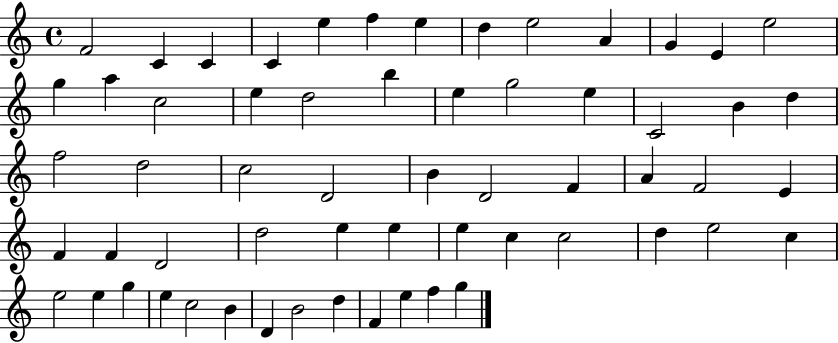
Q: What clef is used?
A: treble